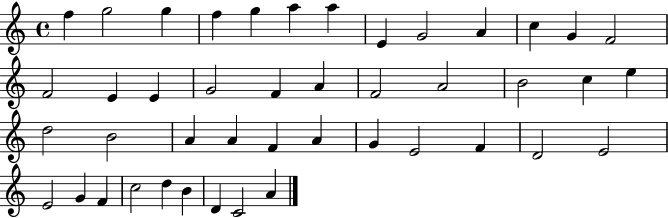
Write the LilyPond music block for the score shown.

{
  \clef treble
  \time 4/4
  \defaultTimeSignature
  \key c \major
  f''4 g''2 g''4 | f''4 g''4 a''4 a''4 | e'4 g'2 a'4 | c''4 g'4 f'2 | \break f'2 e'4 e'4 | g'2 f'4 a'4 | f'2 a'2 | b'2 c''4 e''4 | \break d''2 b'2 | a'4 a'4 f'4 a'4 | g'4 e'2 f'4 | d'2 e'2 | \break e'2 g'4 f'4 | c''2 d''4 b'4 | d'4 c'2 a'4 | \bar "|."
}